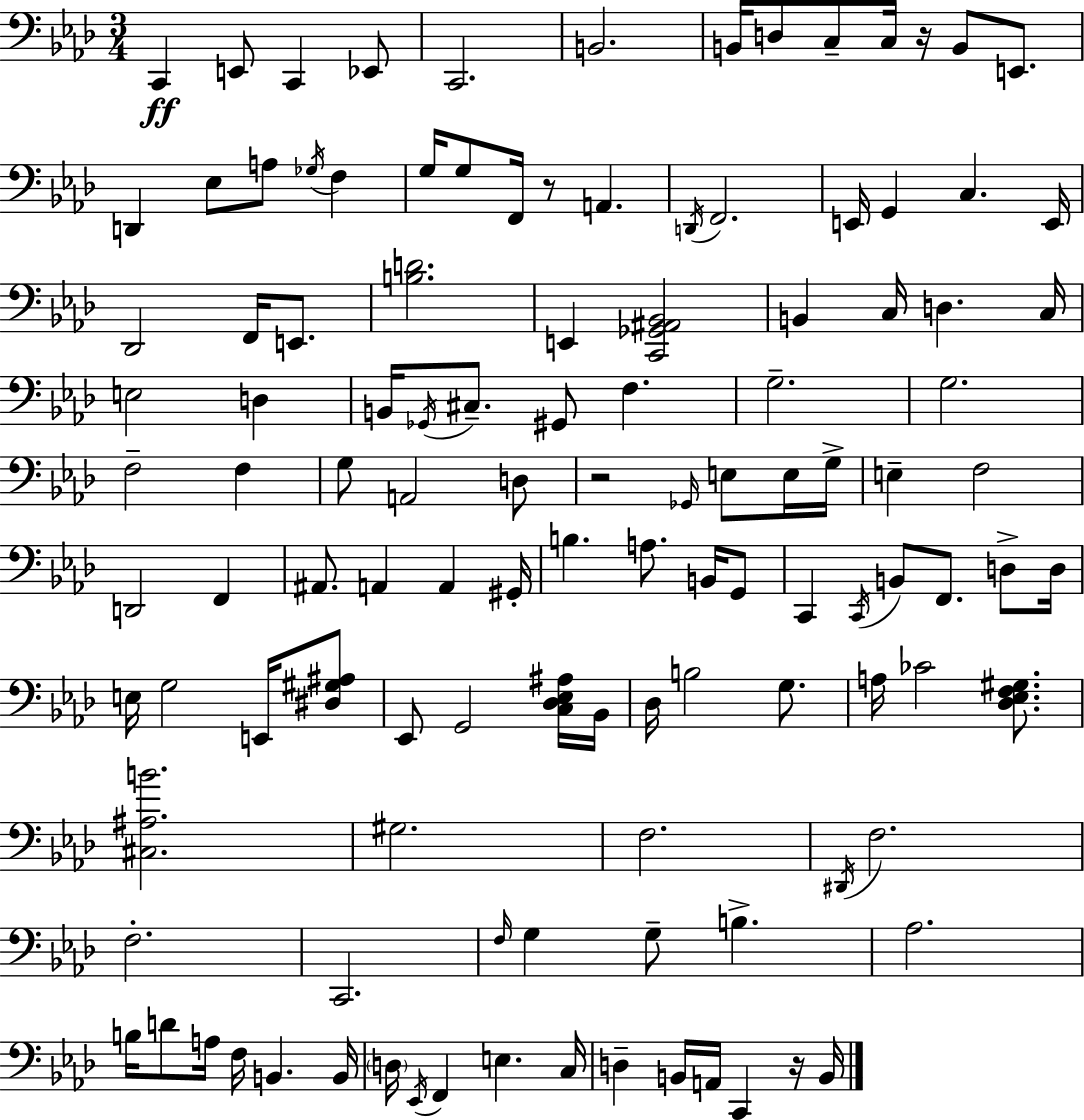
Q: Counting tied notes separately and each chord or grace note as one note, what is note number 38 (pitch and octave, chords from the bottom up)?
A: E3